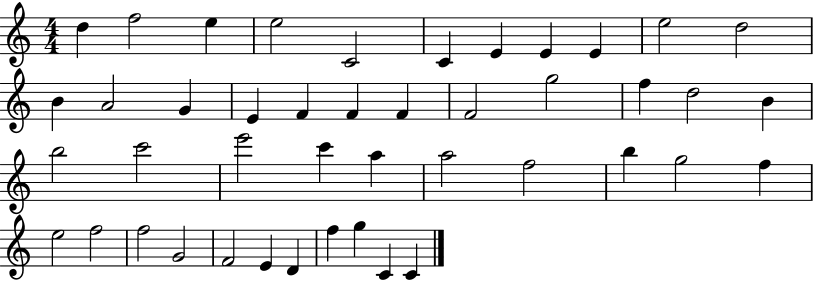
D5/q F5/h E5/q E5/h C4/h C4/q E4/q E4/q E4/q E5/h D5/h B4/q A4/h G4/q E4/q F4/q F4/q F4/q F4/h G5/h F5/q D5/h B4/q B5/h C6/h E6/h C6/q A5/q A5/h F5/h B5/q G5/h F5/q E5/h F5/h F5/h G4/h F4/h E4/q D4/q F5/q G5/q C4/q C4/q